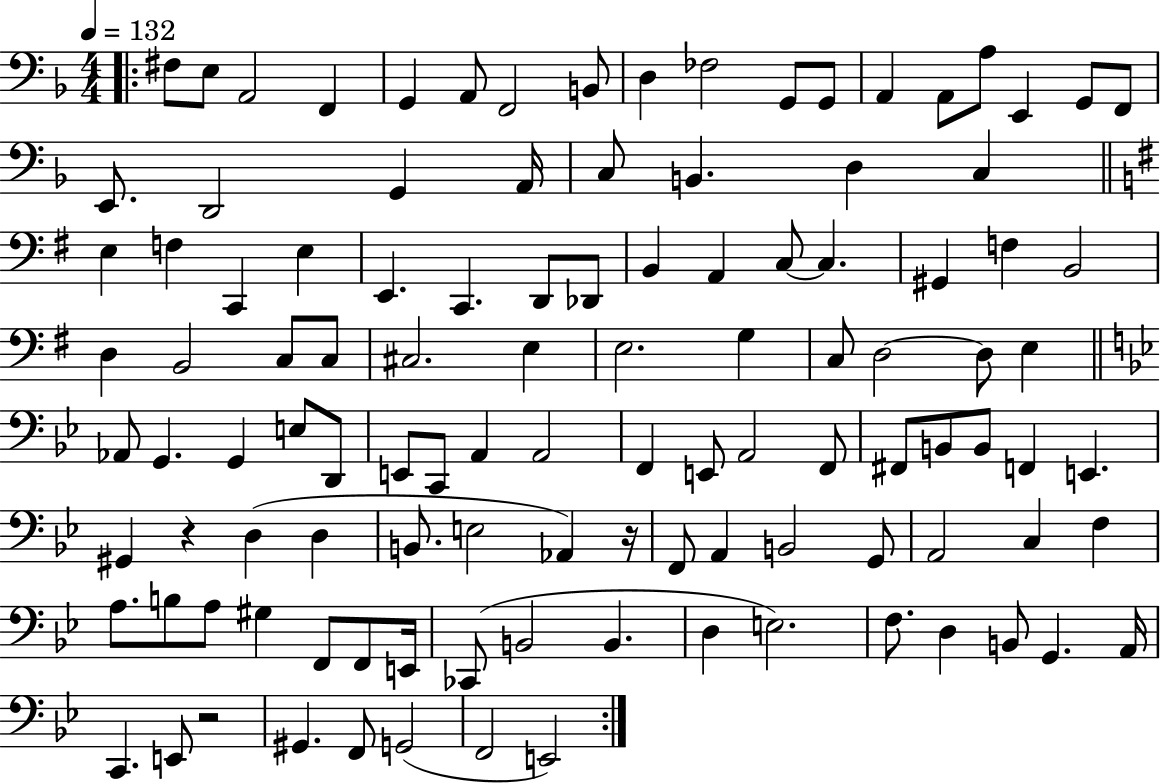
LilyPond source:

{
  \clef bass
  \numericTimeSignature
  \time 4/4
  \key f \major
  \tempo 4 = 132
  \repeat volta 2 { \bar ".|:" fis8 e8 a,2 f,4 | g,4 a,8 f,2 b,8 | d4 fes2 g,8 g,8 | a,4 a,8 a8 e,4 g,8 f,8 | \break e,8. d,2 g,4 a,16 | c8 b,4. d4 c4 | \bar "||" \break \key g \major e4 f4 c,4 e4 | e,4. c,4. d,8 des,8 | b,4 a,4 c8~ c4. | gis,4 f4 b,2 | \break d4 b,2 c8 c8 | cis2. e4 | e2. g4 | c8 d2~ d8 e4 | \break \bar "||" \break \key bes \major aes,8 g,4. g,4 e8 d,8 | e,8 c,8 a,4 a,2 | f,4 e,8 a,2 f,8 | fis,8 b,8 b,8 f,4 e,4. | \break gis,4 r4 d4( d4 | b,8. e2 aes,4) r16 | f,8 a,4 b,2 g,8 | a,2 c4 f4 | \break a8. b8 a8 gis4 f,8 f,8 e,16 | ces,8( b,2 b,4. | d4 e2.) | f8. d4 b,8 g,4. a,16 | \break c,4. e,8 r2 | gis,4. f,8 g,2( | f,2 e,2) | }
}